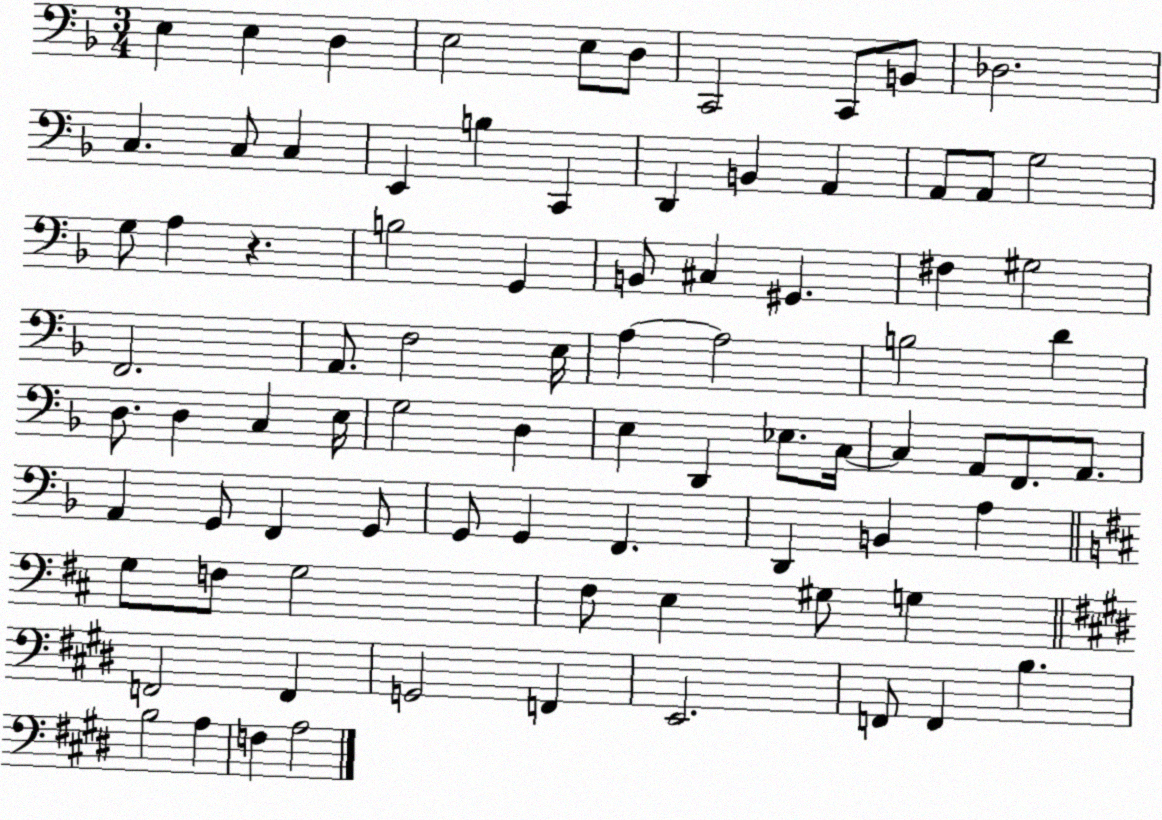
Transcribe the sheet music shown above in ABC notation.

X:1
T:
M:3/4
L:1/8
K:F clef=bass
E,2 E,2 D,2 | E,4 E, D, | C,,4 C,, =B,, | _D,6 |
C,3 C, C,2 | E,,2 =B,2 C,,2 | D,,2 =B,,2 A,,2 | A,, A,, G,4 |
G, A,2 z3 | =B,4 G,,2 | =B,, ^C,2 ^G,,3 | ^F,2 ^G,4 |
F,,6 | A,,3/2 F,4 E,/2 | A,2- A,4 | =B,4 D2 |
D,3/2 D,2 C,2 E,/2 | G,4 D,2 | E,2 D,,2 _E,3/2 C,/2- | C,2 A,, F,,3/2 A,,3/2 |
A,,2 G,, F,,2 G,, | G,, G,,2 F,,3 | D,,2 =B,,2 A,2 ||
K:Bm clef=bass
G, =F, G,4 | F, E,2 ^G, =G,2 ||
K:E clef=bass
=F,,4 =F,,2 | =G,,4 =F,,2 | E,,6 | =F,, =F,,2 B,3 |
B,4 A,2 | =F,2 A,4 |]